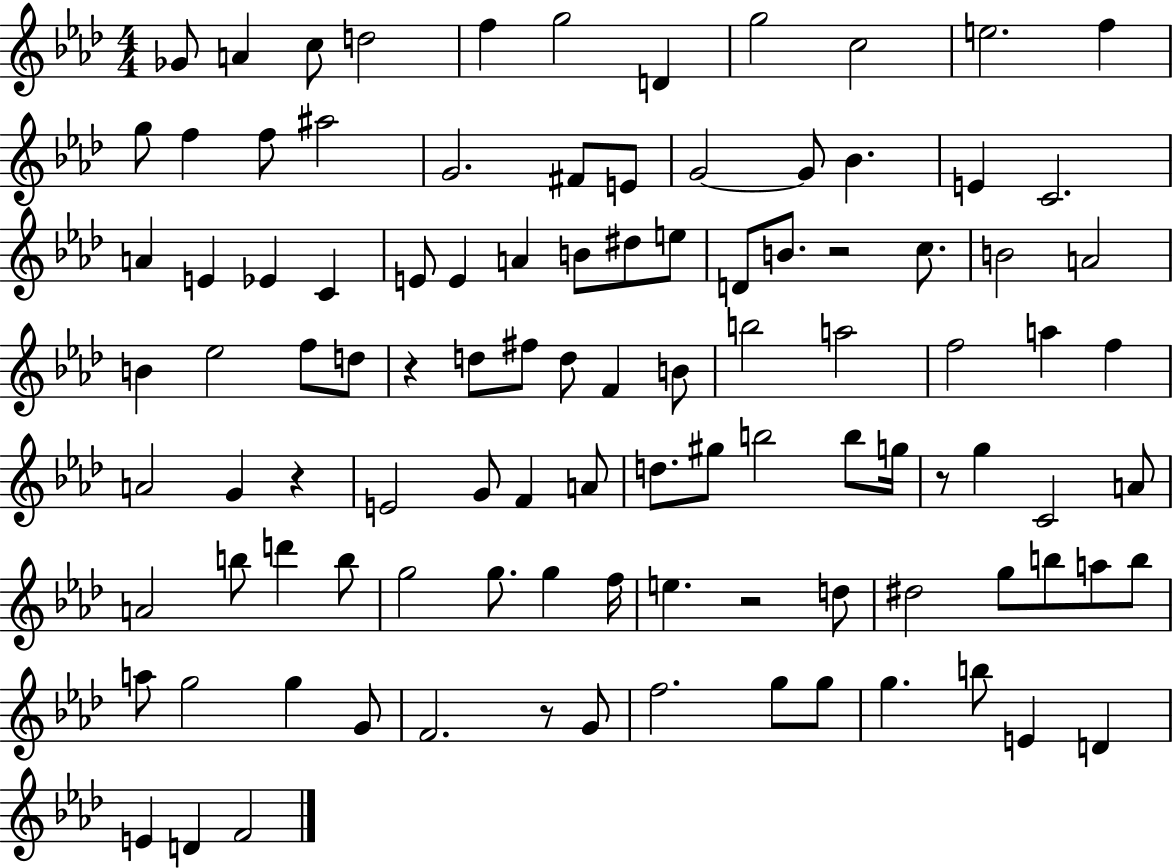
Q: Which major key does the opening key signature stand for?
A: Ab major